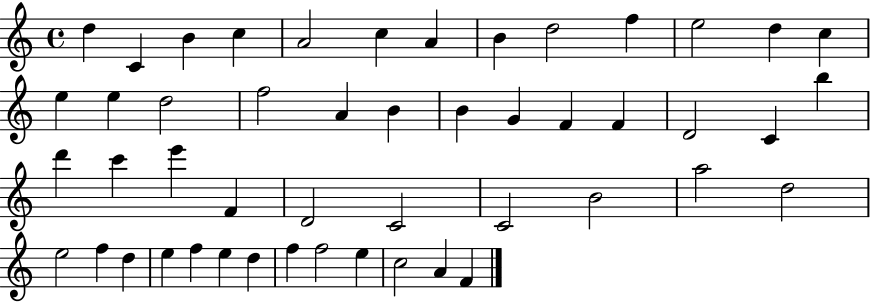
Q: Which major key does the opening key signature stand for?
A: C major